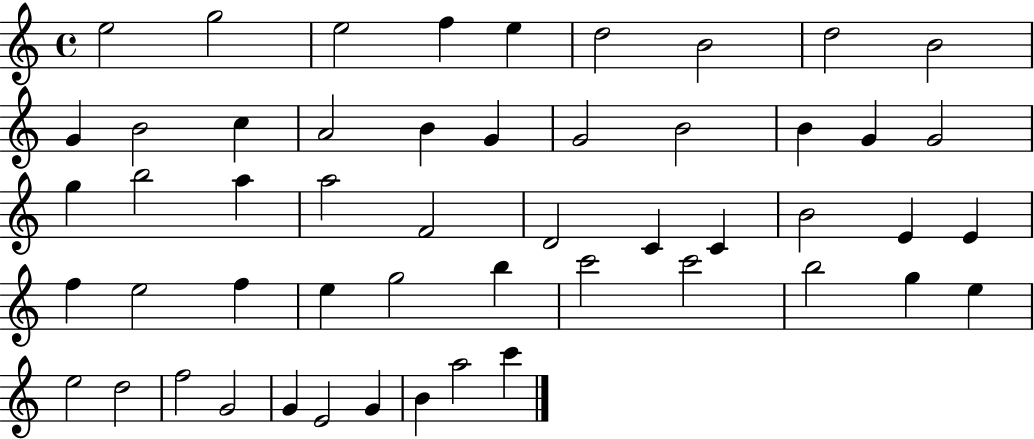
E5/h G5/h E5/h F5/q E5/q D5/h B4/h D5/h B4/h G4/q B4/h C5/q A4/h B4/q G4/q G4/h B4/h B4/q G4/q G4/h G5/q B5/h A5/q A5/h F4/h D4/h C4/q C4/q B4/h E4/q E4/q F5/q E5/h F5/q E5/q G5/h B5/q C6/h C6/h B5/h G5/q E5/q E5/h D5/h F5/h G4/h G4/q E4/h G4/q B4/q A5/h C6/q